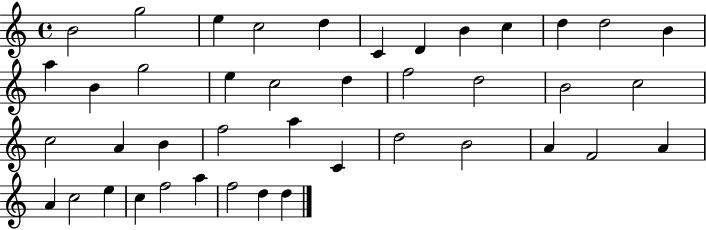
X:1
T:
M:C
L:1/8
K:C
B4 g4 | e2 c4 d2 | C2 D2 B2 c2 | d2 d4 B2 |
a2 B2 g4 | e2 c4 d2 | f4 d4 | B4 c4 |
c4 A2 B2 | f4 a2 C2 | d4 B4 | A2 F4 A2 |
A2 c4 e2 | c2 f4 a2 | f4 d2 d2 |]